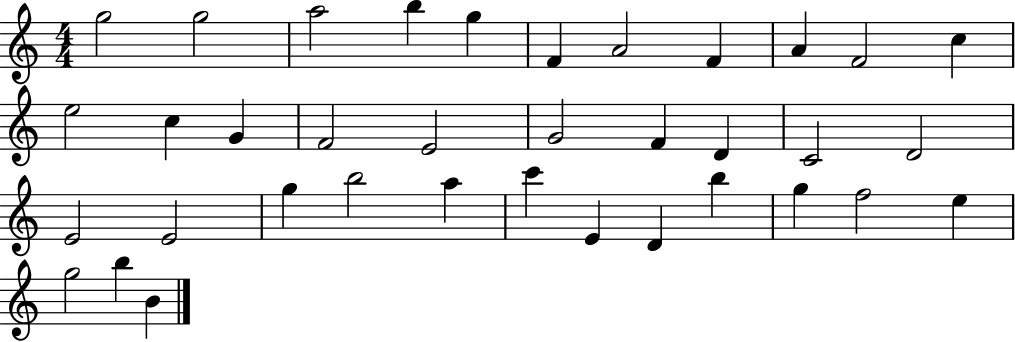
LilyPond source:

{
  \clef treble
  \numericTimeSignature
  \time 4/4
  \key c \major
  g''2 g''2 | a''2 b''4 g''4 | f'4 a'2 f'4 | a'4 f'2 c''4 | \break e''2 c''4 g'4 | f'2 e'2 | g'2 f'4 d'4 | c'2 d'2 | \break e'2 e'2 | g''4 b''2 a''4 | c'''4 e'4 d'4 b''4 | g''4 f''2 e''4 | \break g''2 b''4 b'4 | \bar "|."
}